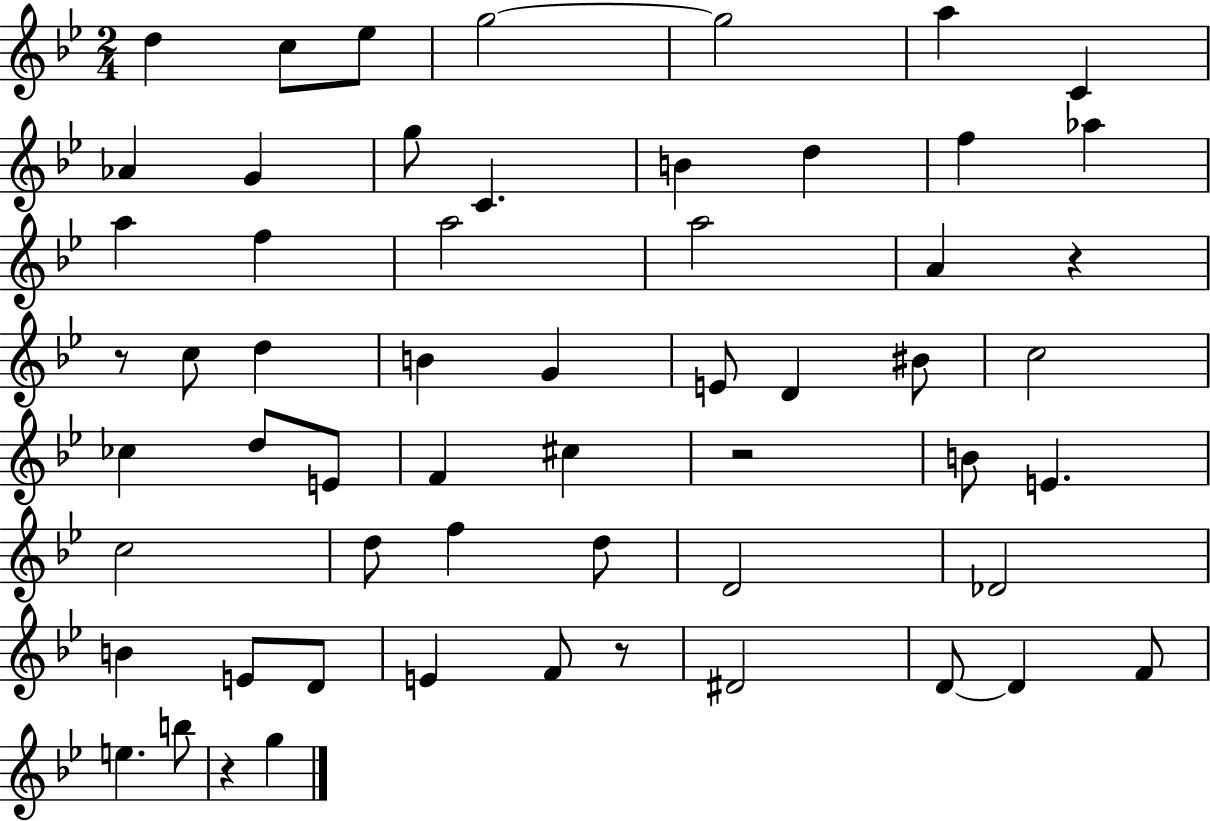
X:1
T:
M:2/4
L:1/8
K:Bb
d2 c e | g4- | g4 | a2 C2 |
_A2 G2 | g C3 | =B2 d2 | f2 _a2 |
a2 f2 | a4 | a4 | A2 z2 |
z c d2 | =B2 G2 | =E D2 ^B | c4 |
_c2 d =E | F2 ^c2 | z4 | =B =E3 |
c4 | d f2 d | D4 | _D4 |
=B2 =E D | =E2 F z | ^D4 | D- D2 F |
=e3 =b | z2 g2 |]